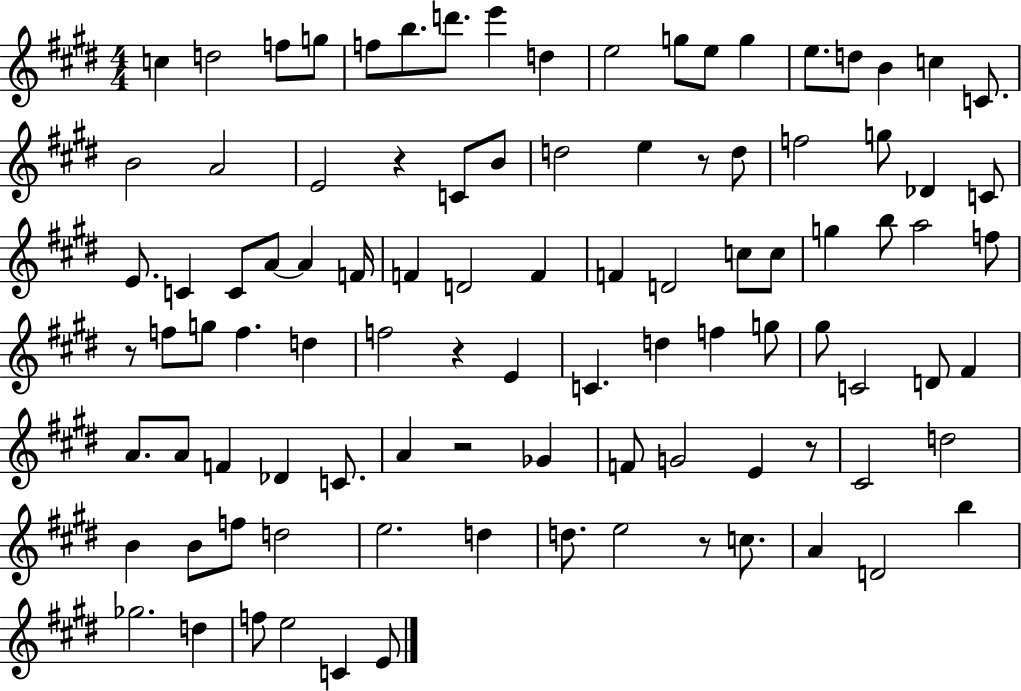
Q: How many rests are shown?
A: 7